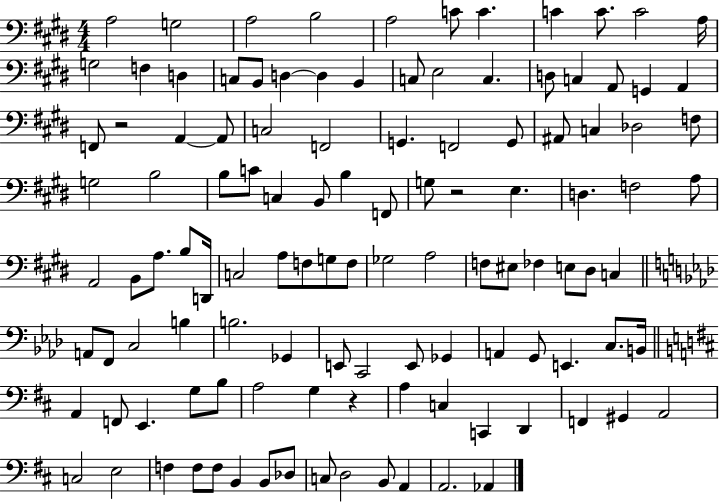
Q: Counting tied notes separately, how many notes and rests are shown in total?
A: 116